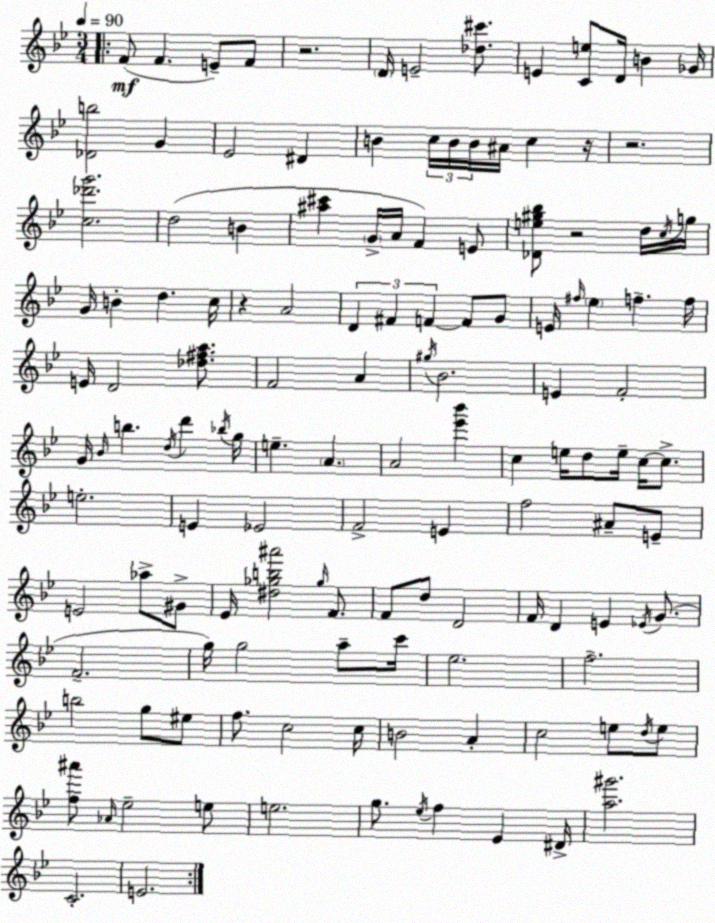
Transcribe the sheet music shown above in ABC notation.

X:1
T:
M:3/4
L:1/8
Q:1/4=90
K:Gm
|: (!mf!F F3 !tenuto!=E) F | z6 | D/2 !tenuto!=E4 [_d^c']3/2 | =E2 [C=e] D/2 =B2 _G/2 |
[_D=b]4 G2 | E4 ^D2 | =B2 (3c/2 =B/2 =B/2 ^A/2 c2 z/2 | z6 |
[c_d'g']6 | (d4 =B2 | [^a^c']2 !accent!G/2 =A/2 F2) =E | [_D=e^gb] z4 =d/2 {/c/2} =g/2 |
G/2 .=B2 d3 c/2 | z2 A4 | (3D2 ^F2 =F2- =F G | =E/2 {^f/2} _e2 !tenuto!=f3 =f/2 |
=E/2 D4 [_d^fa]3/2 | F4 A2 | {/^g/2} B6 | =E2 .F4 |
G/2 {B/2} =b3 {/d/2} d'2 {/_b/2} g/2 | !tenuto!=e3 A3 | A4 [e'b']2 | c2 =e/2 d !tenuto!=e/2 c/2- !accent!c3/2 |
.=e6 | =E2 _E4 | !accent!F4 =E2 | f4 !tenuto!^A !tenuto!=E |
=E4 !accent!_a !accent!^G | E/2 [^d_g=b^a']4 {_g/2} F3/2 | F d D4 | F/2 D2 =E2 {/_E/2} (G3/2 |
!tenuto!F6 | g/2) g4 !tenuto!a c'/2 | e6 | !tenuto!f6 |
=b4 g ^e | f3/2 c4 c/2 | =B4 .A2 | c4 =e {/d/2} =e |
[f^a'] {_A/2} !tenuto!e4 =e | =e6 | g3/2 {/e/2} f2 E2 !accent!^D/2 | [a^g']6 |
.C6 | =E6 :|